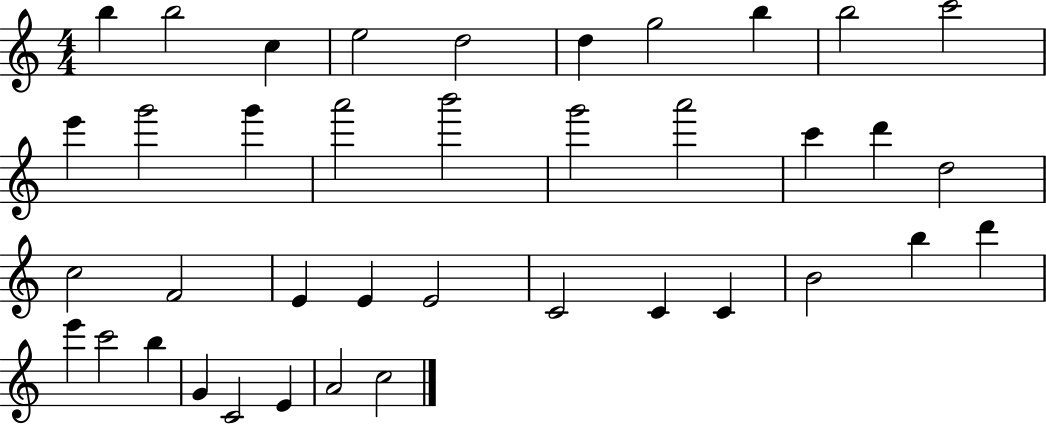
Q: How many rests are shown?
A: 0